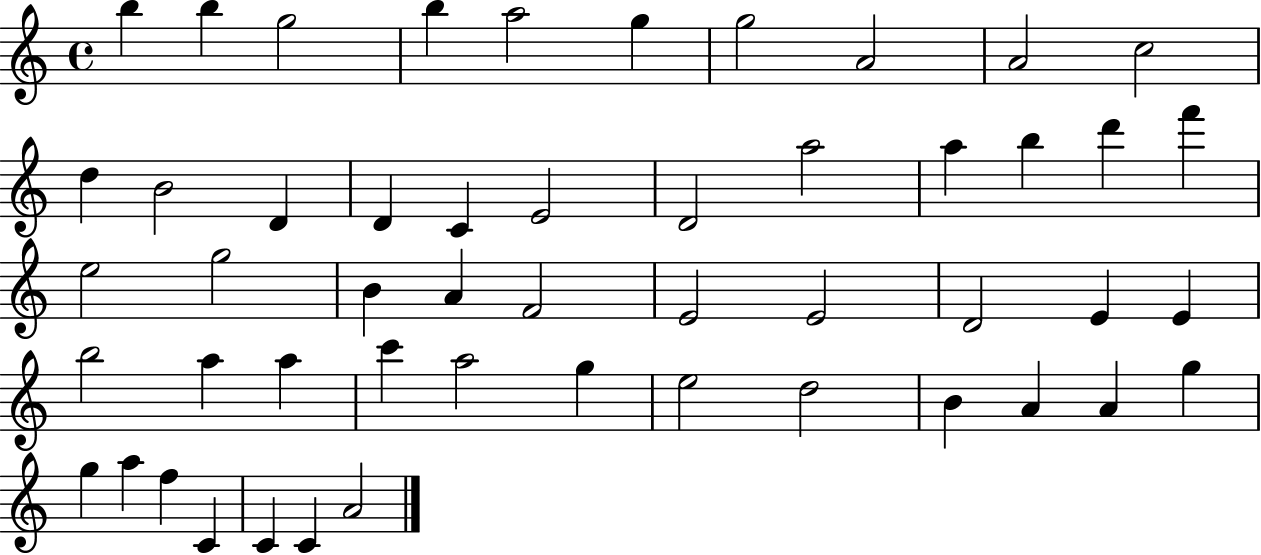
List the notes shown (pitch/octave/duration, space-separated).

B5/q B5/q G5/h B5/q A5/h G5/q G5/h A4/h A4/h C5/h D5/q B4/h D4/q D4/q C4/q E4/h D4/h A5/h A5/q B5/q D6/q F6/q E5/h G5/h B4/q A4/q F4/h E4/h E4/h D4/h E4/q E4/q B5/h A5/q A5/q C6/q A5/h G5/q E5/h D5/h B4/q A4/q A4/q G5/q G5/q A5/q F5/q C4/q C4/q C4/q A4/h